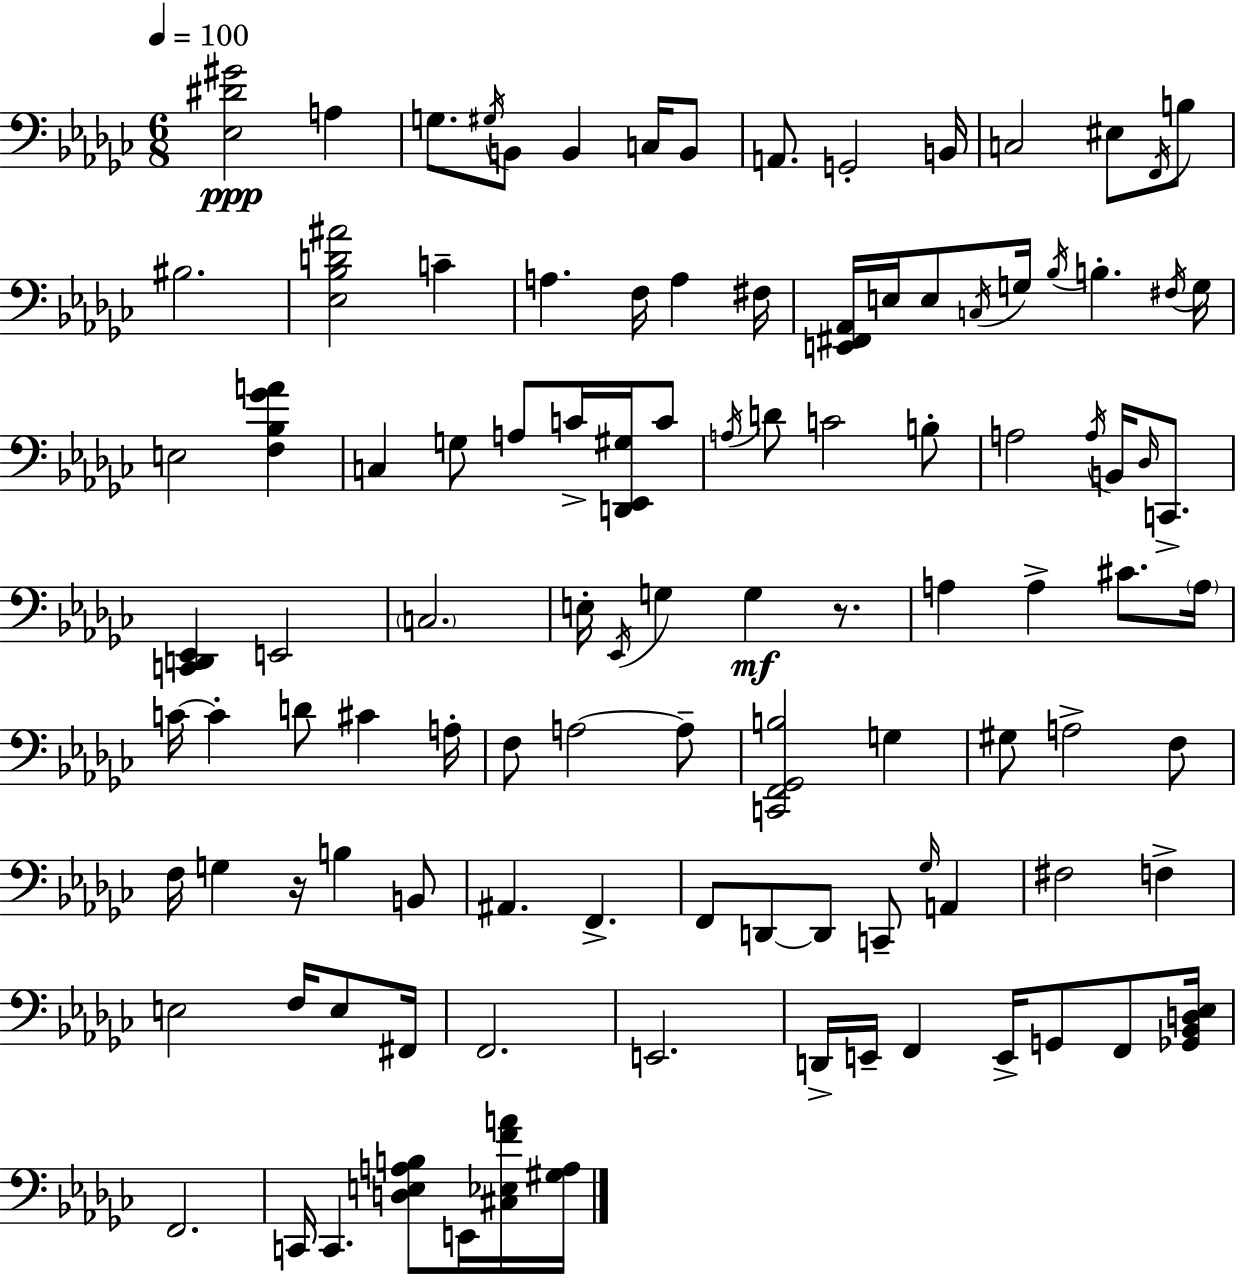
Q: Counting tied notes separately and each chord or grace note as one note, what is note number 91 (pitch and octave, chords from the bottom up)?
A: F2